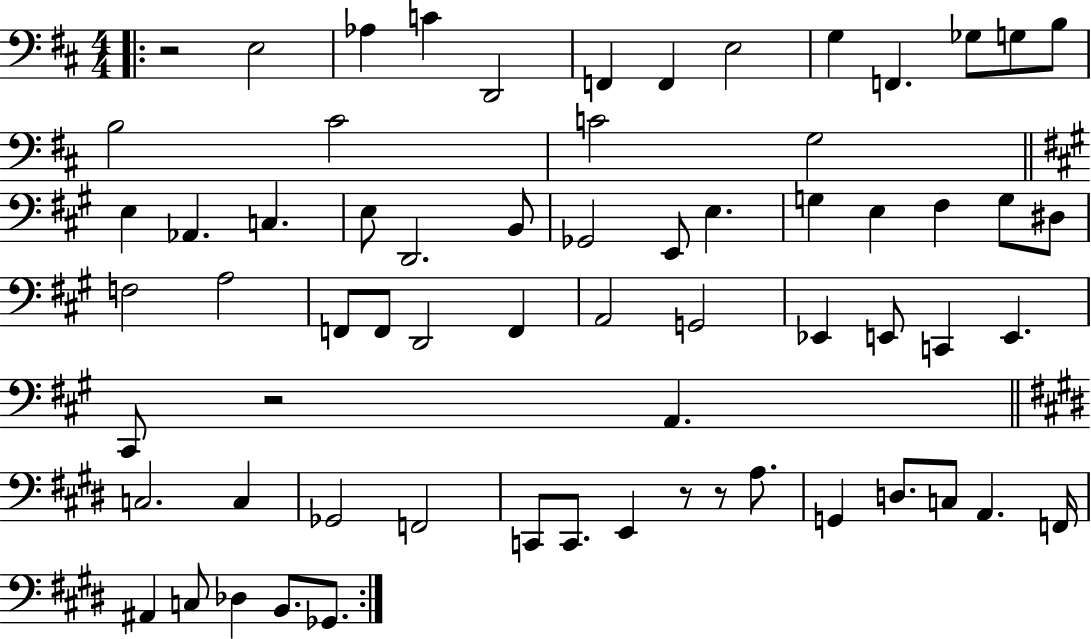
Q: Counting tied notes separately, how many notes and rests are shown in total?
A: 66